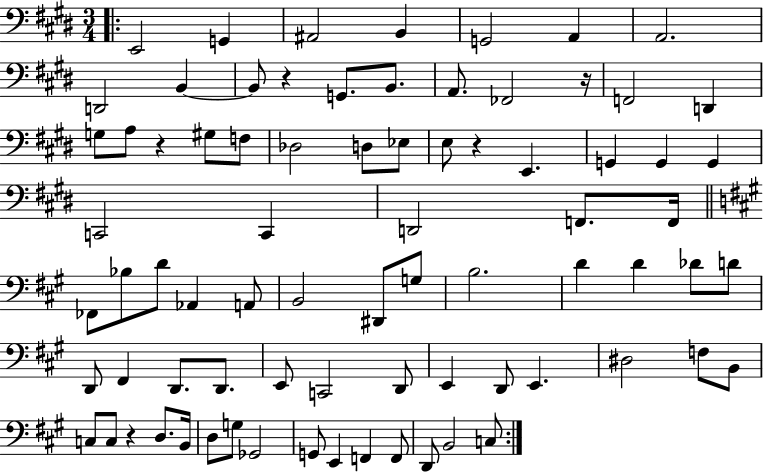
{
  \clef bass
  \numericTimeSignature
  \time 3/4
  \key e \major
  \repeat volta 2 { \bar ".|:" e,2 g,4 | ais,2 b,4 | g,2 a,4 | a,2. | \break d,2 b,4~ | b,8 r4 g,8. b,8. | a,8. fes,2 r16 | f,2 d,4 | \break g8 a8 r4 gis8 f8 | des2 d8 ees8 | e8 r4 e,4. | g,4 g,4 g,4 | \break c,2 c,4 | d,2 f,8. f,16 | \bar "||" \break \key a \major fes,8 bes8 d'8 aes,4 a,8 | b,2 dis,8 g8 | b2. | d'4 d'4 des'8 d'8 | \break d,8 fis,4 d,8. d,8. | e,8 c,2 d,8 | e,4 d,8 e,4. | dis2 f8 b,8 | \break c8 c8 r4 d8. b,16 | d8 g8 ges,2 | g,8 e,4 f,4 f,8 | d,8 b,2 c8 | \break }
}